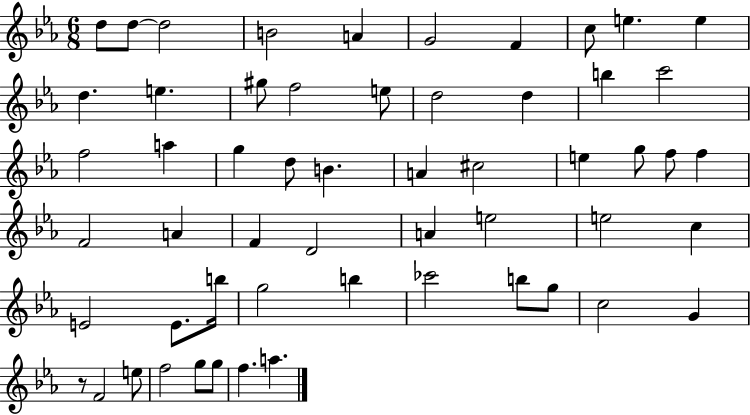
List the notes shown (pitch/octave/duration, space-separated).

D5/e D5/e D5/h B4/h A4/q G4/h F4/q C5/e E5/q. E5/q D5/q. E5/q. G#5/e F5/h E5/e D5/h D5/q B5/q C6/h F5/h A5/q G5/q D5/e B4/q. A4/q C#5/h E5/q G5/e F5/e F5/q F4/h A4/q F4/q D4/h A4/q E5/h E5/h C5/q E4/h E4/e. B5/s G5/h B5/q Cb6/h B5/e G5/e C5/h G4/q R/e F4/h E5/e F5/h G5/e G5/e F5/q. A5/q.